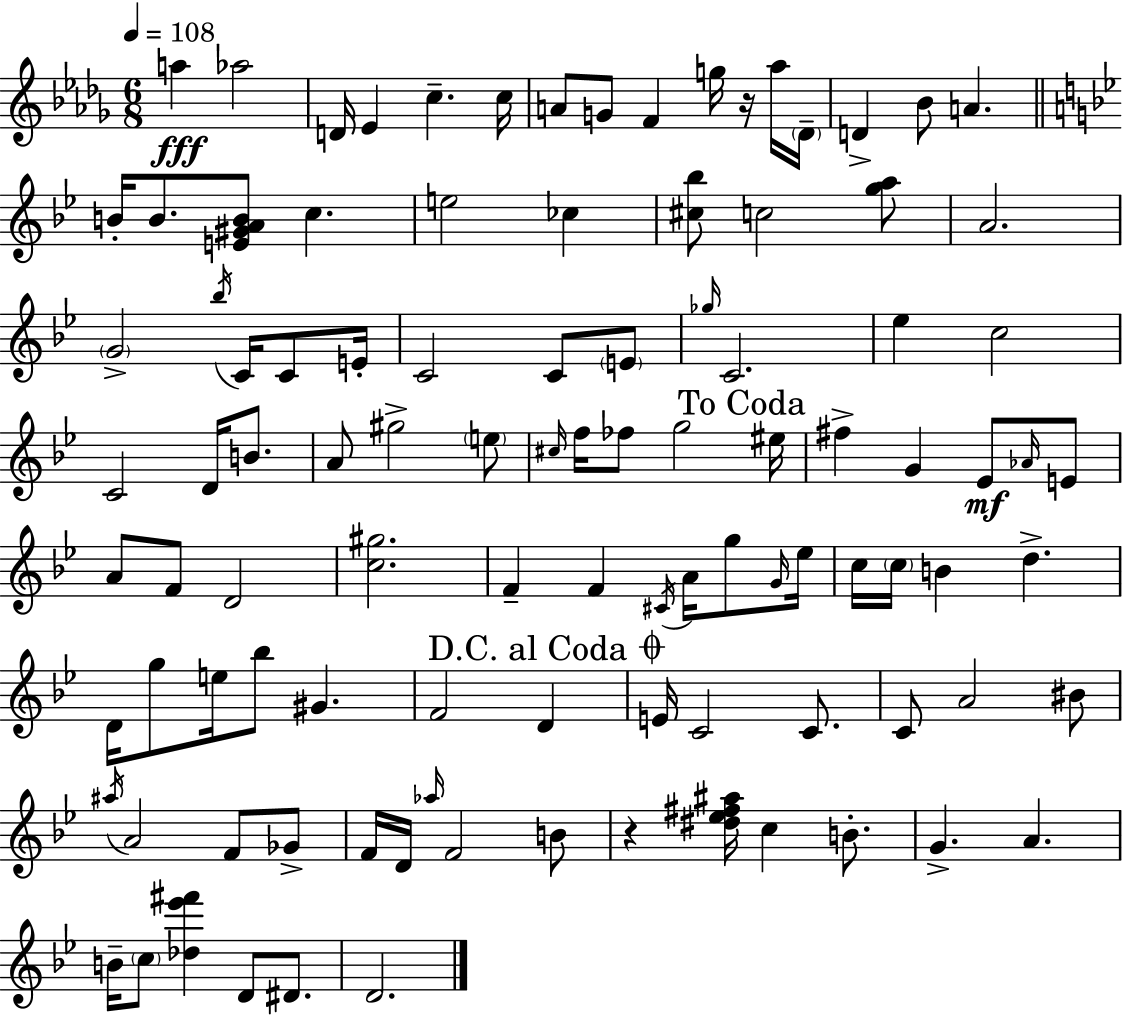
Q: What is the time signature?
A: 6/8